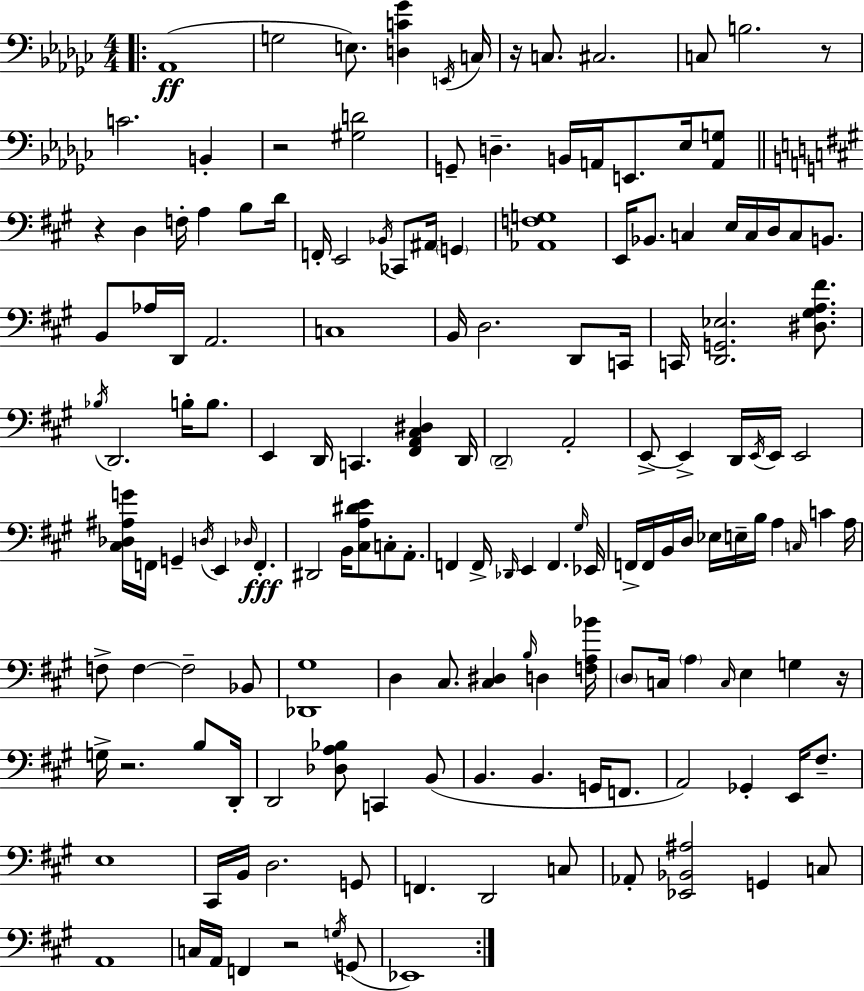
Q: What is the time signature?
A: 4/4